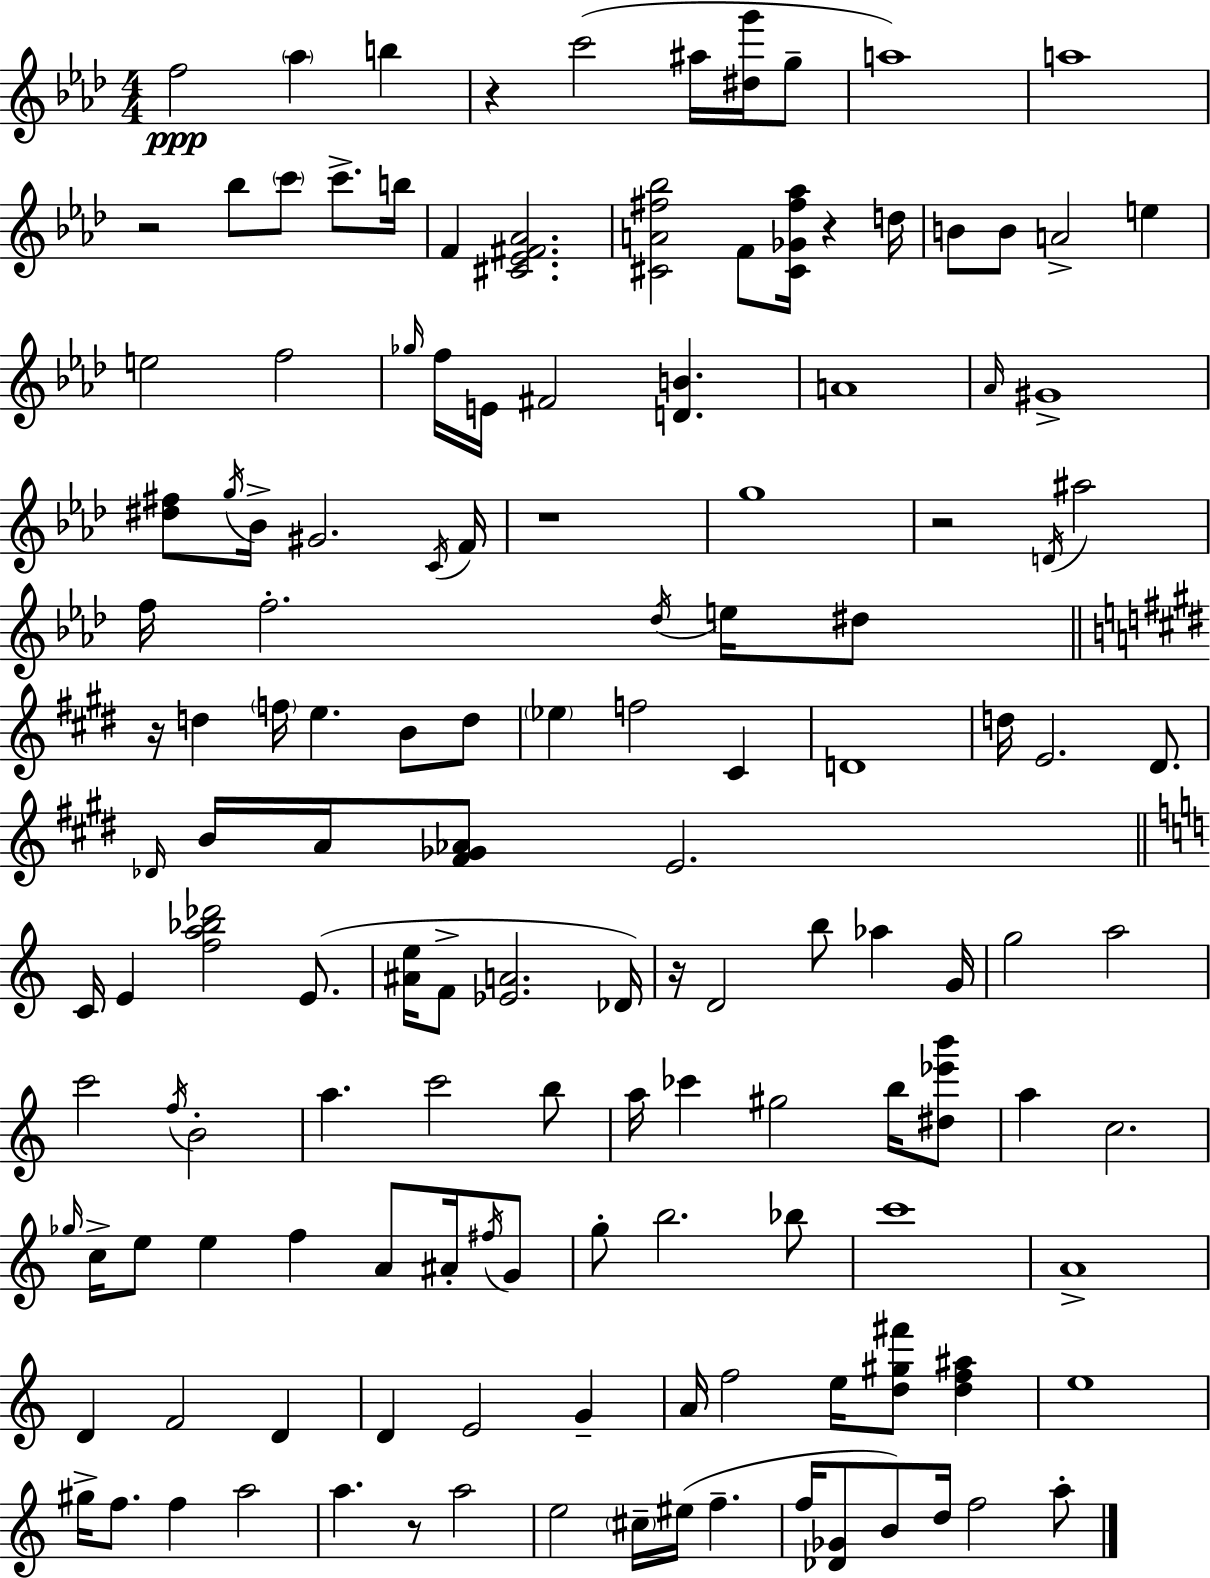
X:1
T:
M:4/4
L:1/8
K:Fm
!ppp!f4 a2 =b2 | z2 (c'4 ^a/2 [^dg']/2 !tenuto!g | =a8) | =a8 |
z4 b c' !accent!c'3/2 =b/2 | F2 [^CE^FA]6 | [^C=A^fb]4 =F [^C_G^f_a]/2 z2 =d/2 | =B =B !accent!=A4 =e2 |
=e4 f4 | {_g/2} f/2 =E/2 ^F4 [=D=B]3 | =A8 | {A/2} !accent!^G8 |
[^d^f] {/g/2} !accent!B/2 ^G6 {/C/2} =F/2 | z8 | g8 | z4 {/=D/2} ^a4 |
f/2 .f6 {/d/2} =e/2 ^d ||
K:E
z/2 =d2 =f/2 e3 B =d | _e2 =f4 C2 | =D8 | =d/2 E6 ^D3/2 |
{_D/2} B/2 A/2 [F_G_A] E6 ||
K:Am
C/2 E2 [fa_b_d']4 (E3/2 | [^Ae]/2 !accent!F [_E=A]6 _D/2) | z/2 D4 b _a2 G/2 | g4 a4 |
c'4 {/f/2} .B4 | a3 c'4 b | a/2 _c'2 ^g4 b/2 [^d_e'b'] | a2 c6 |
{_g/2} !accent!c/2 e e2 f2 A .^A/2 {/^f/2} =G | .g b6 _b | c'8 | !accent!A8 |
D2 F4 D2 | D2 E4 !tenuto!G2 | A/2 f4 e/2 [d^g^f'] [d=f^a]2 | e8 |
!accent!^g/2 f3/2 f2 a4 | a3 z a4 | e4 !tenuto!^c/2 (^e/2 !tenuto!f3 | f/2 [_D_G] B) =d/2 f4 .a |]